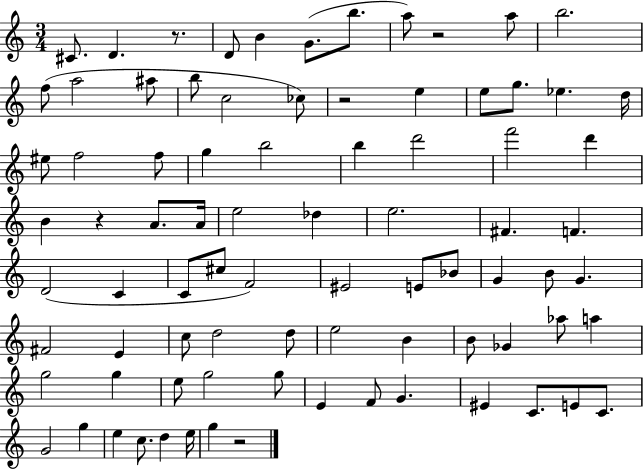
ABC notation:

X:1
T:
M:3/4
L:1/8
K:C
^C3/2 D3 z3/2 | D B2 (G3/2 b3/2 | a) z4 a | b6 |
(f a4 ^a | b c4 _c) | z4 e2 | e g3/2 _e3 d/2 |
^e f4 f | g2 b4 | b2 d'4 | f'4 d'2 |
B2 z2 A3/2 A/2 | e4 _d2 | e6 | ^F3 =F3 |
(D4 C2 | C ^c F4) | ^E4 =E _B | G2 B G3 |
^F4 E2 | c d4 d | e4 B2 | B _G2 _a =a2 |
g4 g2 | e g4 g | E2 F G3 | ^E2 C3/2 =E C3/2 |
G4 g2 | e2 c3/2 d2 e/2 | g2 z4 |]